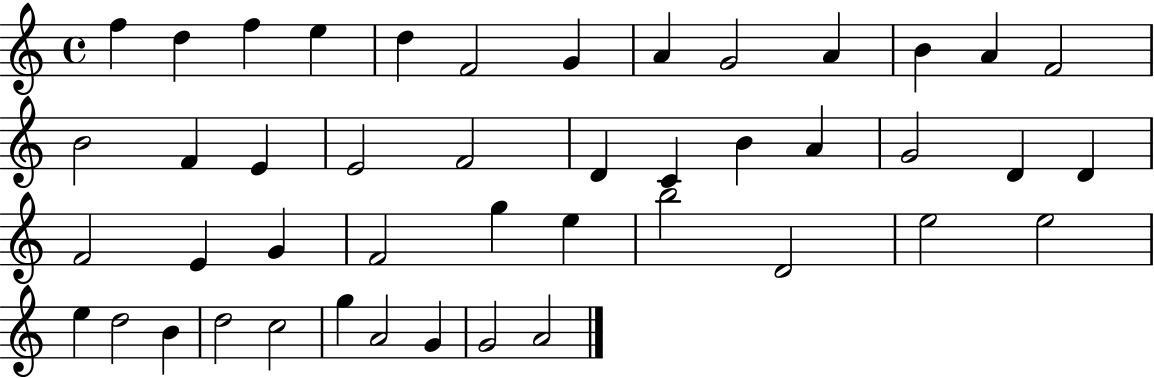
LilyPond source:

{
  \clef treble
  \time 4/4
  \defaultTimeSignature
  \key c \major
  f''4 d''4 f''4 e''4 | d''4 f'2 g'4 | a'4 g'2 a'4 | b'4 a'4 f'2 | \break b'2 f'4 e'4 | e'2 f'2 | d'4 c'4 b'4 a'4 | g'2 d'4 d'4 | \break f'2 e'4 g'4 | f'2 g''4 e''4 | b''2 d'2 | e''2 e''2 | \break e''4 d''2 b'4 | d''2 c''2 | g''4 a'2 g'4 | g'2 a'2 | \break \bar "|."
}